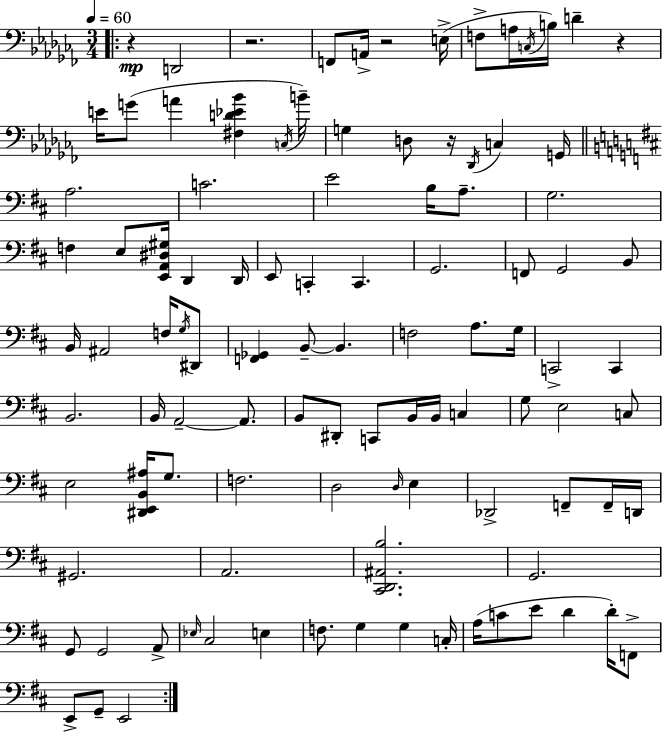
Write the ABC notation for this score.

X:1
T:
M:3/4
L:1/8
Q:1/4=60
K:Abm clef=bass
|: !mp!z2 =D,,4 | z6 | =F,, !accent!=A,,/2 z4 (!accent!=E,/2 | !accent!=F, =A,/2 {/=C,/2} =B,/2) !tenuto!=D2 z2 |
=E/2 (=G =A2 [^F,=D_EB]2 {/=C,/2} !tenuto!=B/2) | =G,2 =D, z/2 {/_D,,/2} =C,2 =G,,/2 ||
K:D clef=bass
A,6 | =C6 | E4 B,/2 !tenuto!A,3/2 | G,6 |
=F,2 E, [E,,A,,^D,^G,]/2 =D,,2 =D,,/2 | E,, .=C,,2 =C,,3 | G,,6 | =F,, G,,4 B,, |
B,,/2 ^A,,4 =F,/2 {/G,/2} ^D,, | [=F,,_G,,]2 !tenuto!B,,- B,,3 | =F,4 A,3/2 G,/2 | !accent!=C,,4 =C,,2 |
B,,6 | B,,/2 !tenuto!A,,4- A,,3/2 | B,, .^D,, =C,, B,,/2 B,,/2 =C,2 | G, E,4 =C, |
E,4 [^D,,E,,B,,^A,]/2 G,3/2 | =F,6 | D,4 {D,/2} E,2 | !accent!_D,,4 !tenuto!=F,, !tenuto!=F,,/2 =D,,/2 |
^G,,6 | A,,6 | [C,,D,,^A,,B,]6 | G,,6 |
G,, G,,4 !accent!A,, | {_E,/2} C,4 =E,2 | =F,3/2 G,2 G,2 .=C,/2 | (A,/2 =C E D2 .D/2) !accent!=F,, |
!accent!E,, !tenuto!G,, E,,4 :|